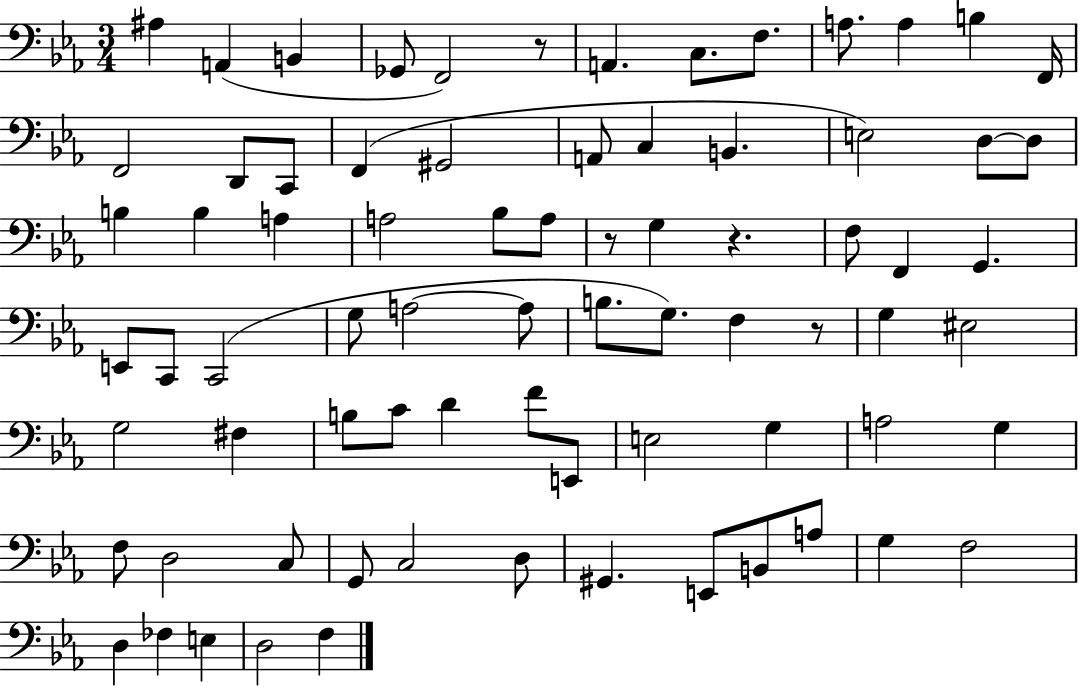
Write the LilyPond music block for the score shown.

{
  \clef bass
  \numericTimeSignature
  \time 3/4
  \key ees \major
  ais4 a,4( b,4 | ges,8 f,2) r8 | a,4. c8. f8. | a8. a4 b4 f,16 | \break f,2 d,8 c,8 | f,4( gis,2 | a,8 c4 b,4. | e2) d8~ d8 | \break b4 b4 a4 | a2 bes8 a8 | r8 g4 r4. | f8 f,4 g,4. | \break e,8 c,8 c,2( | g8 a2~ a8 | b8. g8.) f4 r8 | g4 eis2 | \break g2 fis4 | b8 c'8 d'4 f'8 e,8 | e2 g4 | a2 g4 | \break f8 d2 c8 | g,8 c2 d8 | gis,4. e,8 b,8 a8 | g4 f2 | \break d4 fes4 e4 | d2 f4 | \bar "|."
}